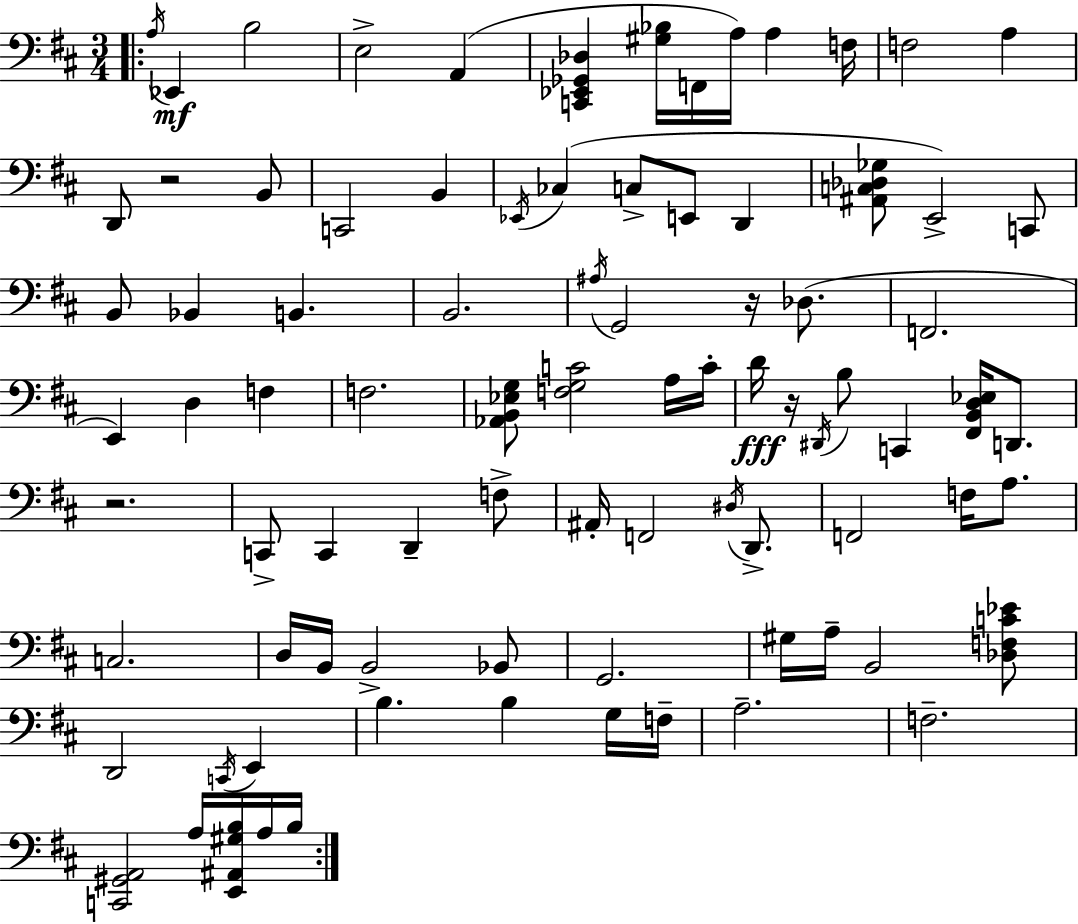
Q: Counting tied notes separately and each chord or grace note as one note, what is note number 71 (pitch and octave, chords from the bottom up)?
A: E2